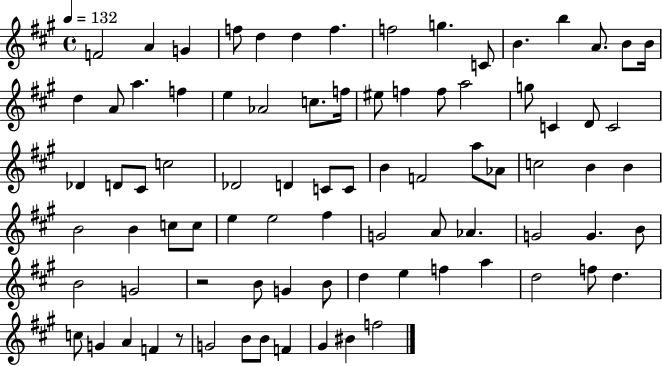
{
  \clef treble
  \time 4/4
  \defaultTimeSignature
  \key a \major
  \tempo 4 = 132
  f'2 a'4 g'4 | f''8 d''4 d''4 f''4. | f''2 g''4. c'8 | b'4. b''4 a'8. b'8 b'16 | \break d''4 a'8 a''4. f''4 | e''4 aes'2 c''8. f''16 | eis''8 f''4 f''8 a''2 | g''8 c'4 d'8 c'2 | \break des'4 d'8 cis'8 c''2 | des'2 d'4 c'8 c'8 | b'4 f'2 a''8 aes'8 | c''2 b'4 b'4 | \break b'2 b'4 c''8 c''8 | e''4 e''2 fis''4 | g'2 a'8 aes'4. | g'2 g'4. b'8 | \break b'2 g'2 | r2 b'8 g'4 b'8 | d''4 e''4 f''4 a''4 | d''2 f''8 d''4. | \break c''8 g'4 a'4 f'4 r8 | g'2 b'8 b'8 f'4 | gis'4 bis'4 f''2 | \bar "|."
}